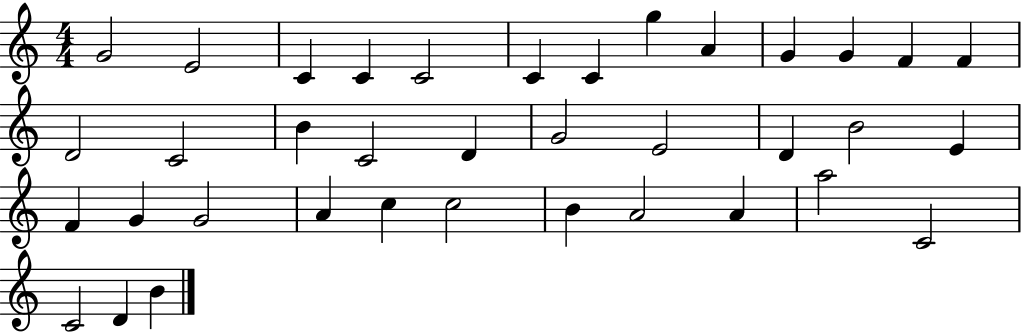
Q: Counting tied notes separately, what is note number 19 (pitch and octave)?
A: G4